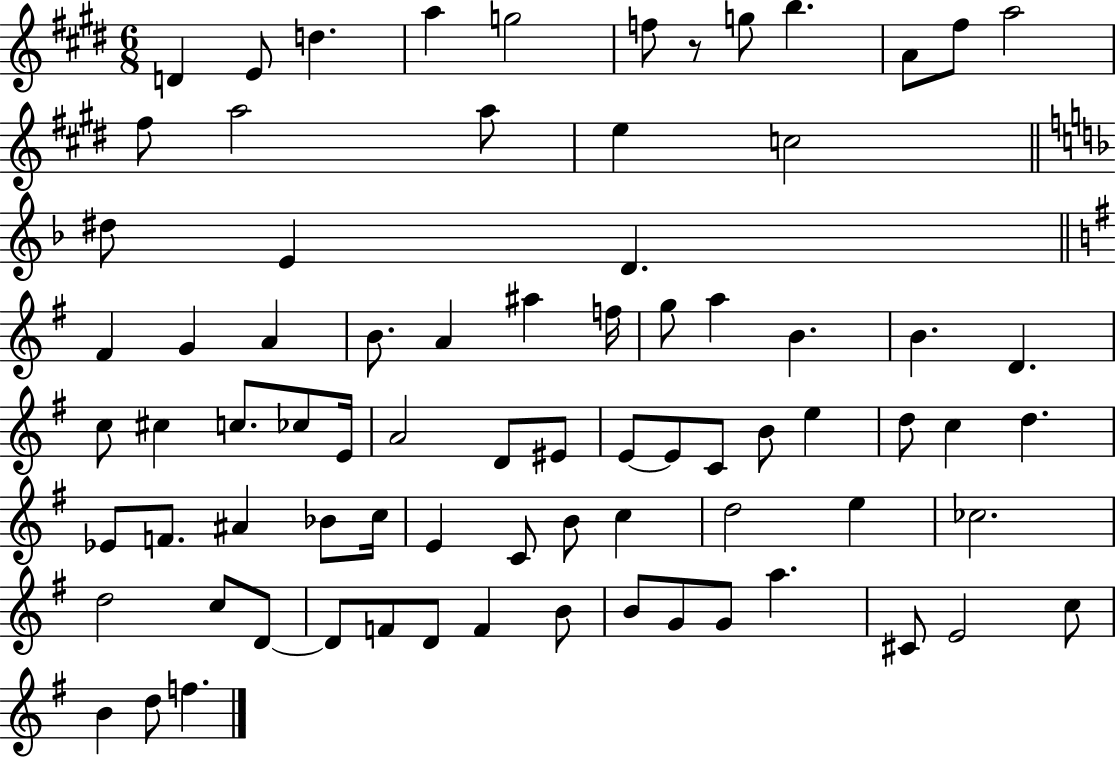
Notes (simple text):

D4/q E4/e D5/q. A5/q G5/h F5/e R/e G5/e B5/q. A4/e F#5/e A5/h F#5/e A5/h A5/e E5/q C5/h D#5/e E4/q D4/q. F#4/q G4/q A4/q B4/e. A4/q A#5/q F5/s G5/e A5/q B4/q. B4/q. D4/q. C5/e C#5/q C5/e. Cb5/e E4/s A4/h D4/e E#4/e E4/e E4/e C4/e B4/e E5/q D5/e C5/q D5/q. Eb4/e F4/e. A#4/q Bb4/e C5/s E4/q C4/e B4/e C5/q D5/h E5/q Cb5/h. D5/h C5/e D4/e D4/e F4/e D4/e F4/q B4/e B4/e G4/e G4/e A5/q. C#4/e E4/h C5/e B4/q D5/e F5/q.